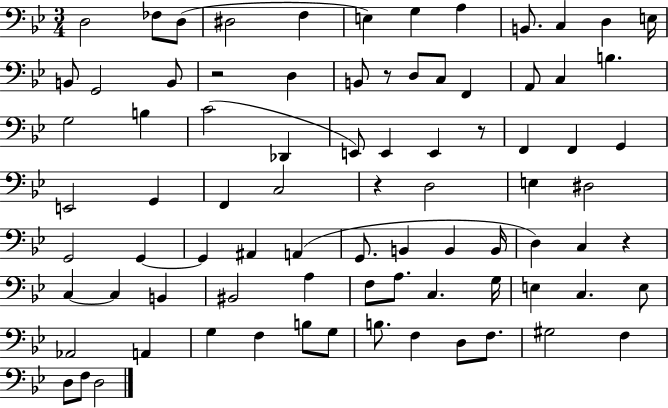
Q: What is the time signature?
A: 3/4